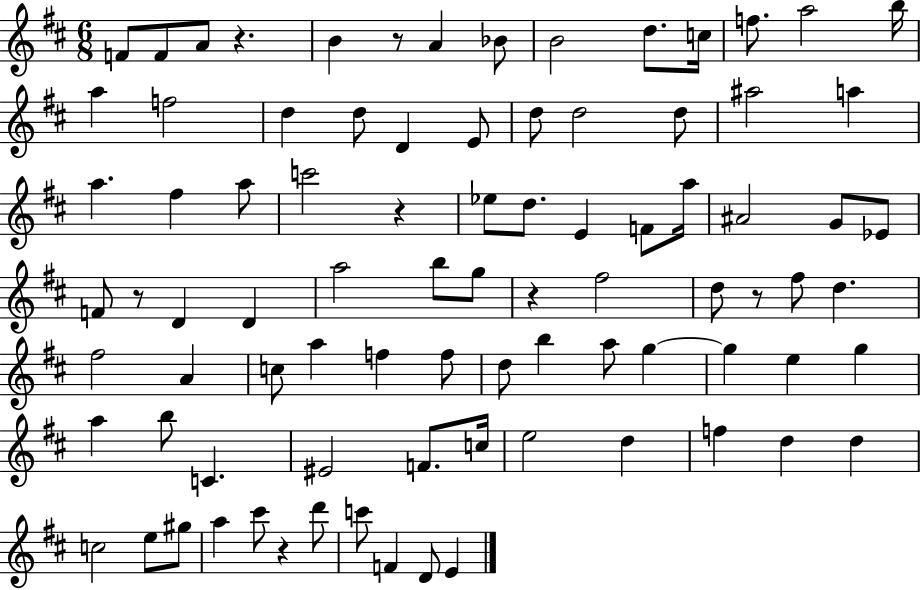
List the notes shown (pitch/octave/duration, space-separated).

F4/e F4/e A4/e R/q. B4/q R/e A4/q Bb4/e B4/h D5/e. C5/s F5/e. A5/h B5/s A5/q F5/h D5/q D5/e D4/q E4/e D5/e D5/h D5/e A#5/h A5/q A5/q. F#5/q A5/e C6/h R/q Eb5/e D5/e. E4/q F4/e A5/s A#4/h G4/e Eb4/e F4/e R/e D4/q D4/q A5/h B5/e G5/e R/q F#5/h D5/e R/e F#5/e D5/q. F#5/h A4/q C5/e A5/q F5/q F5/e D5/e B5/q A5/e G5/q G5/q E5/q G5/q A5/q B5/e C4/q. E#4/h F4/e. C5/s E5/h D5/q F5/q D5/q D5/q C5/h E5/e G#5/e A5/q C#6/e R/q D6/e C6/e F4/q D4/e E4/q